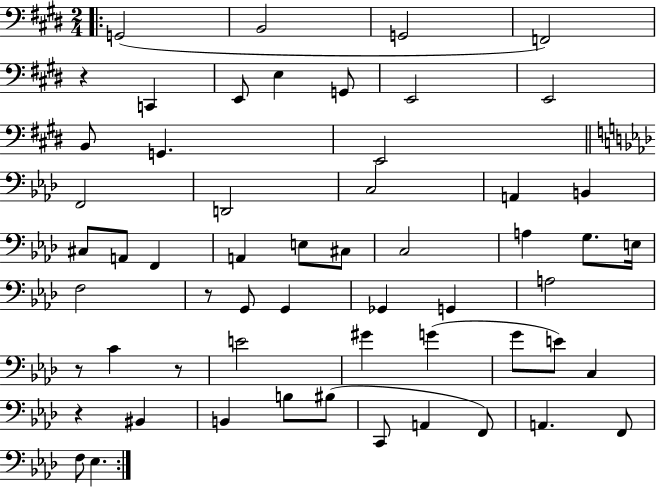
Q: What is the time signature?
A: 2/4